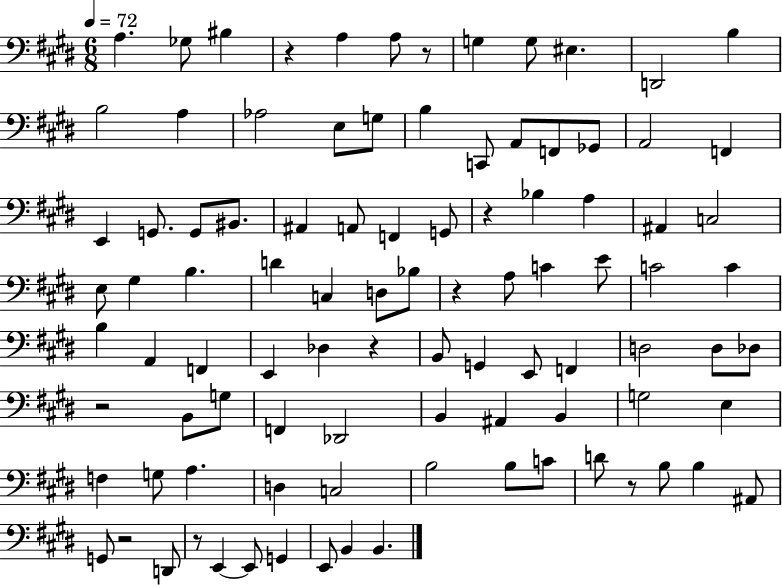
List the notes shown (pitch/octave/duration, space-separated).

A3/q. Gb3/e B#3/q R/q A3/q A3/e R/e G3/q G3/e E#3/q. D2/h B3/q B3/h A3/q Ab3/h E3/e G3/e B3/q C2/e A2/e F2/e Gb2/e A2/h F2/q E2/q G2/e. G2/e B#2/e. A#2/q A2/e F2/q G2/e R/q Bb3/q A3/q A#2/q C3/h E3/e G#3/q B3/q. D4/q C3/q D3/e Bb3/e R/q A3/e C4/q E4/e C4/h C4/q B3/q A2/q F2/q E2/q Db3/q R/q B2/e G2/q E2/e F2/q D3/h D3/e Db3/e R/h B2/e G3/e F2/q Db2/h B2/q A#2/q B2/q G3/h E3/q F3/q G3/e A3/q. D3/q C3/h B3/h B3/e C4/e D4/e R/e B3/e B3/q A#2/e G2/e R/h D2/e R/e E2/q E2/e G2/q E2/e B2/q B2/q.